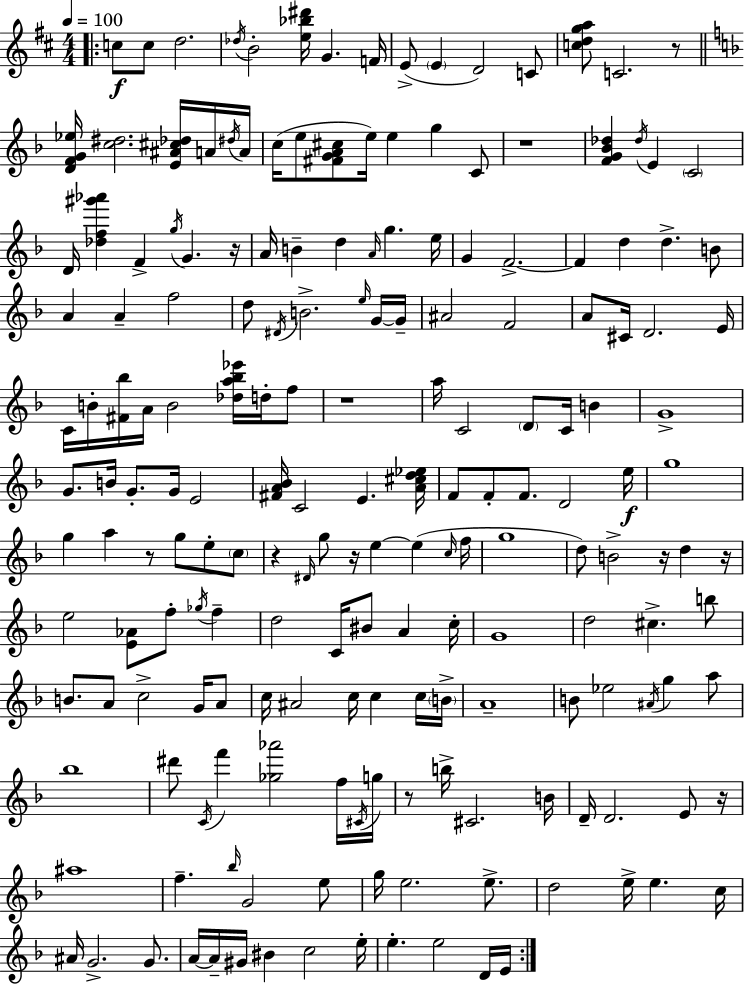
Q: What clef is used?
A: treble